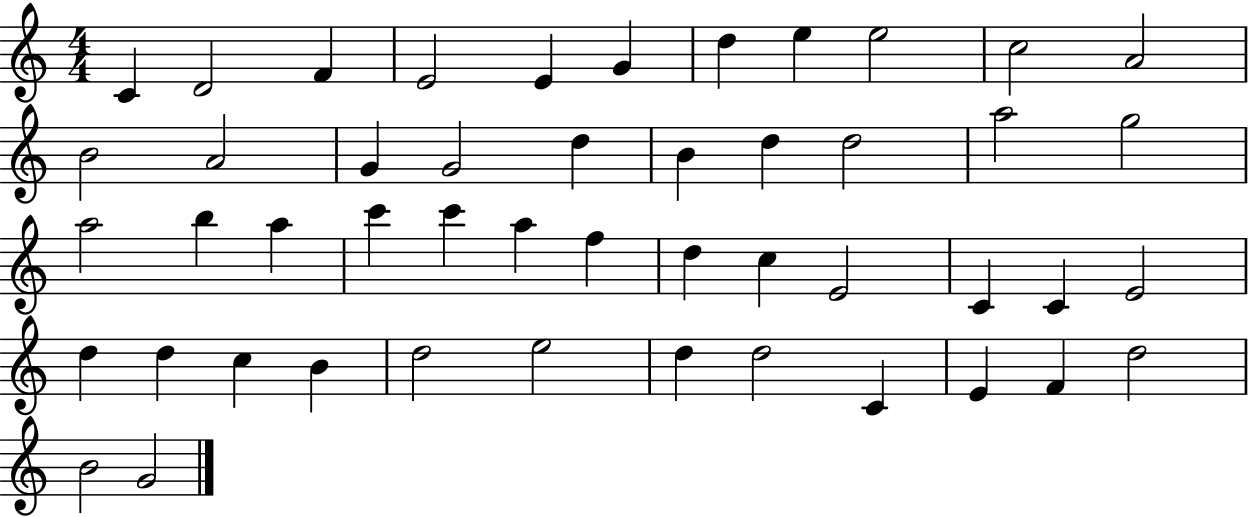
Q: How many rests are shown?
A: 0